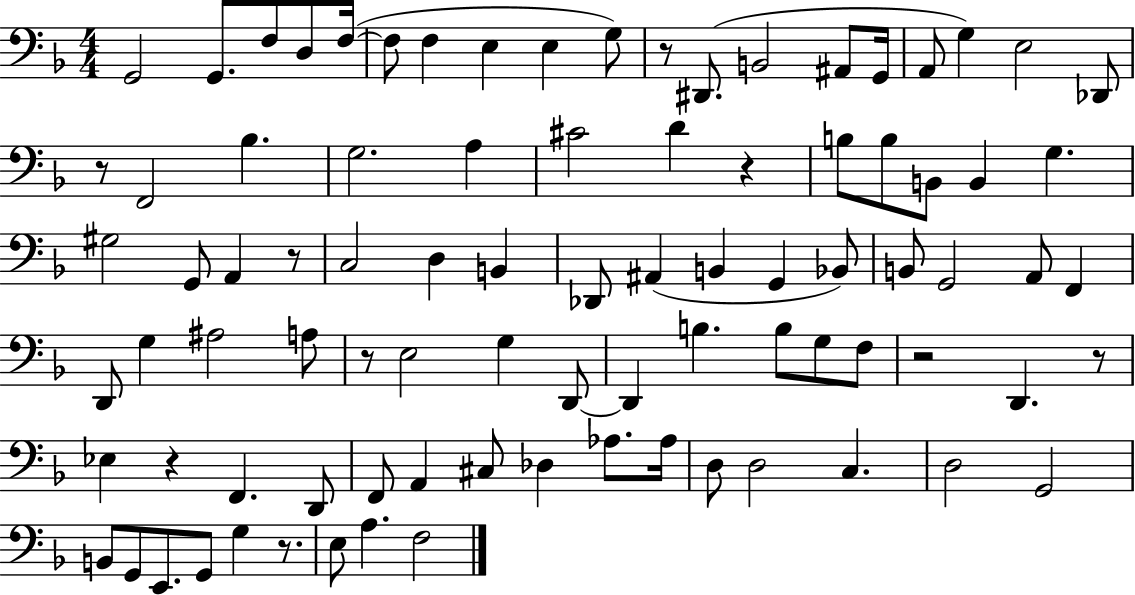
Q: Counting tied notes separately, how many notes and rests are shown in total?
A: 88